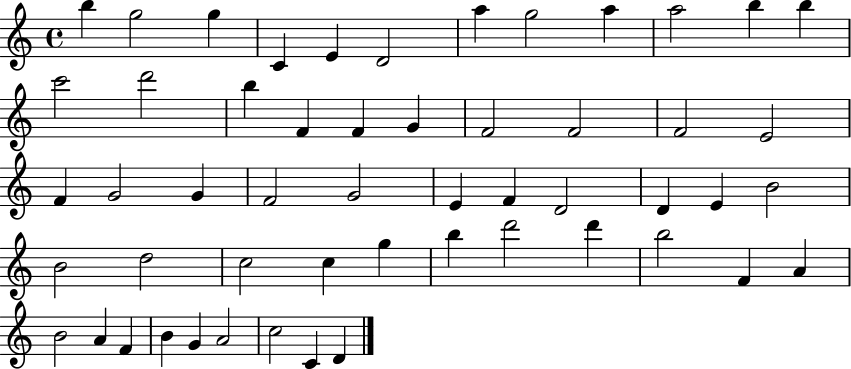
X:1
T:
M:C
L:1/8
K:C
b2 g4 g2 | C2 E2 D4 | a2 g4 a2 | a4 b2 b2 |
c'4 d'4 | b2 F2 F2 G2 | F4 F4 | F4 E4 |
F2 G4 G2 | F4 G4 | E2 F2 D4 | D2 E2 B4 |
B4 d4 | c4 c2 g2 | b2 d'4 d'2 | b4 F2 A2 |
B4 A2 F2 | B2 G2 A4 | c4 C2 D2 |]